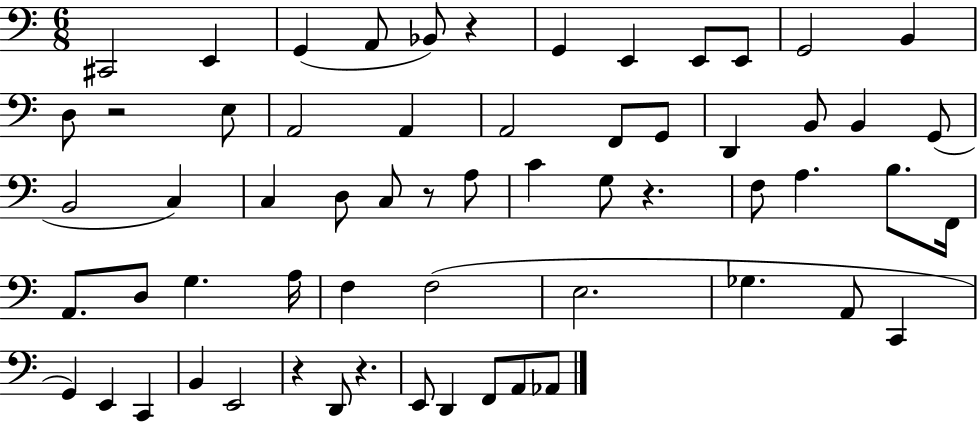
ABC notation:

X:1
T:
M:6/8
L:1/8
K:C clef=bass
^C,,4 E,,2 | (G,,2 A,, _B,,) z2 | G,,2 E,,2 E,, E,, | G,,4 B,,2 |
D, z4 E, | A,,4 A,,2 | A,,4 F,, G,, | D,,2 B,, B,,2 (G,, |
B,,4 C,2) | C,2 D, C, z A, | C2 G, z3 | F, A,3 B,3/2 F,,/2 |
A,,3/2 D, G,3 A,/2 | F,2 (F,4 | E,6 | _G,3 A,, C,,2 |
G,,2) E,,2 C,,2 | B,,2 E,,4 | z2 D,, z3 | E,, D,,2 F,, A,, _A,, |]